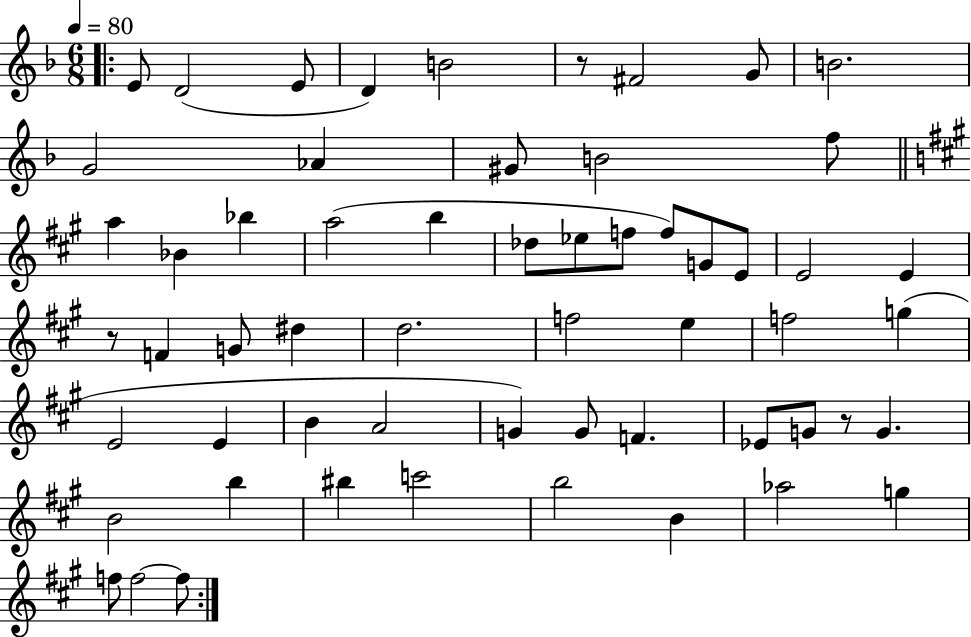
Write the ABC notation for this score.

X:1
T:
M:6/8
L:1/8
Q:1/4=80
K:F
|: E (D4 E | D2) =B4 | z ^F4 G | =B6 |
G4 _A2 | ^G =B4 f ||
K:A
a2 _B2 _b2 | (a4 b2 | _d _e =f =f) =G =E | E4 E2 |
z =F2 =G ^d2 | d6 | =f4 e2 | =f4 (=g2 |
E4 E2 | B2 A4 | =G2) =G =F3 | _E =G z =G3 |
B4 b2 | ^b2 =c'4 | b4 B2 | _a4 =g2 |
=f =f4- =f :|